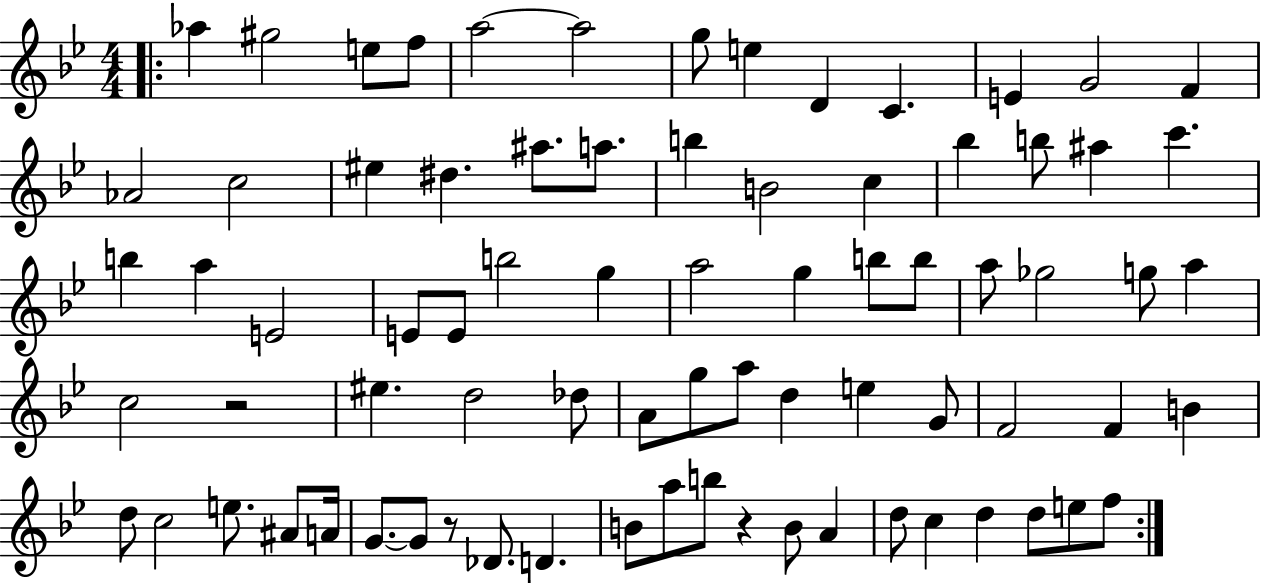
Ab5/q G#5/h E5/e F5/e A5/h A5/h G5/e E5/q D4/q C4/q. E4/q G4/h F4/q Ab4/h C5/h E#5/q D#5/q. A#5/e. A5/e. B5/q B4/h C5/q Bb5/q B5/e A#5/q C6/q. B5/q A5/q E4/h E4/e E4/e B5/h G5/q A5/h G5/q B5/e B5/e A5/e Gb5/h G5/e A5/q C5/h R/h E#5/q. D5/h Db5/e A4/e G5/e A5/e D5/q E5/q G4/e F4/h F4/q B4/q D5/e C5/h E5/e. A#4/e A4/s G4/e. G4/e R/e Db4/e. D4/q. B4/e A5/e B5/e R/q B4/e A4/q D5/e C5/q D5/q D5/e E5/e F5/e